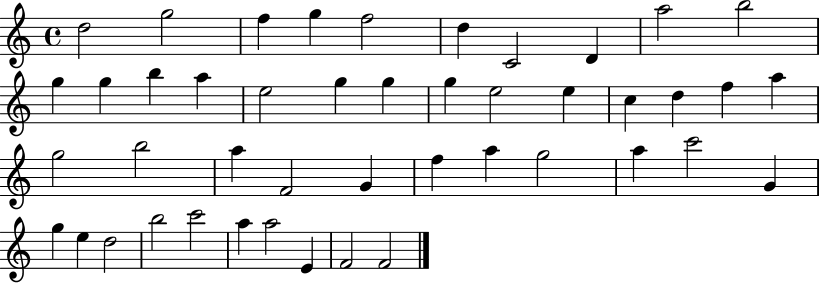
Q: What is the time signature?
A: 4/4